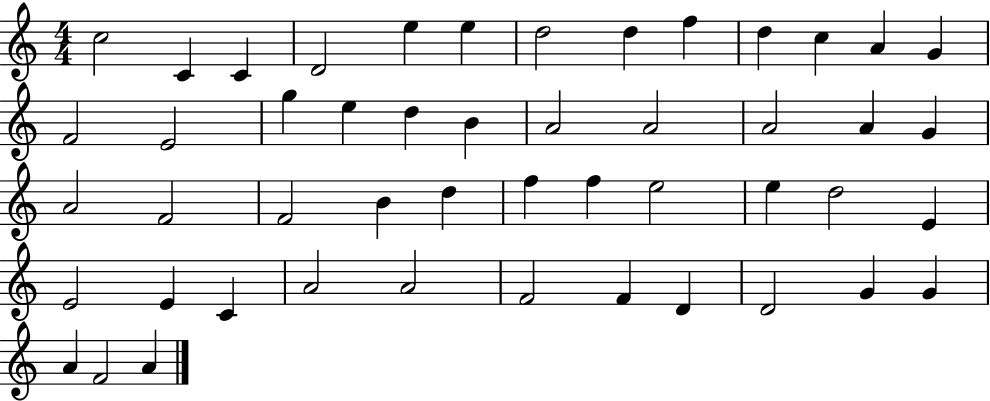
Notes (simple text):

C5/h C4/q C4/q D4/h E5/q E5/q D5/h D5/q F5/q D5/q C5/q A4/q G4/q F4/h E4/h G5/q E5/q D5/q B4/q A4/h A4/h A4/h A4/q G4/q A4/h F4/h F4/h B4/q D5/q F5/q F5/q E5/h E5/q D5/h E4/q E4/h E4/q C4/q A4/h A4/h F4/h F4/q D4/q D4/h G4/q G4/q A4/q F4/h A4/q